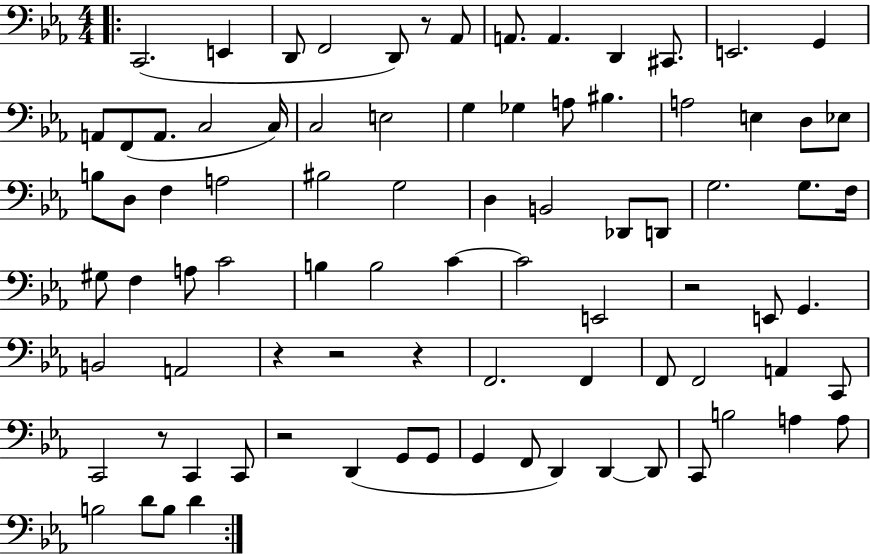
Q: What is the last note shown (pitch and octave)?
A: D4